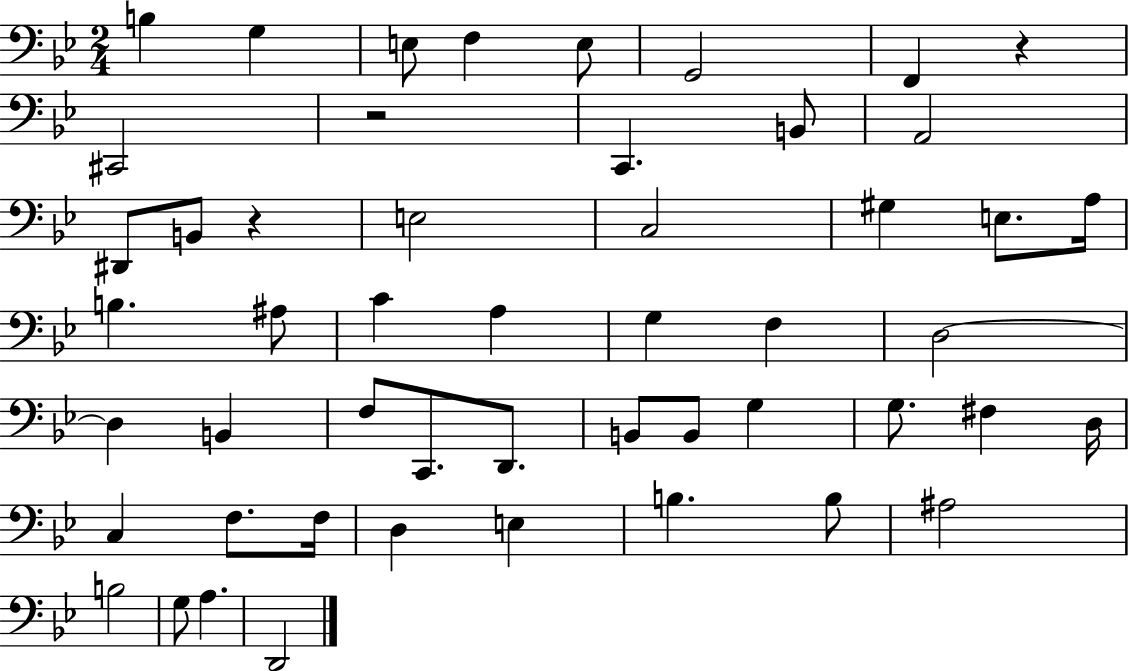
X:1
T:
M:2/4
L:1/8
K:Bb clef=bass
=B,2 G,2 | =E, F,2 =E, | G,,4 | F,,2 z2 |
^C,,4 | z4 | C,,3 =B,, | A,,4 |
^D,, =B,, z2 | =E,4 | C,4 | ^G,2 =E,3/2 A,/2 |
=B,3 ^A, | C2 A,2 | G,2 F,2 | D,4- |
D,2 =B,,2 | F, C,,3/2 D,,3/2 | =B,, =B,, G,2 | G,3/2 ^F,2 D,/2 |
C,2 F,3/2 F,/2 | D,2 =E,2 | =B,3 =B, | ^A,4 |
=B,4 | G, A,3 | D,,4 |]